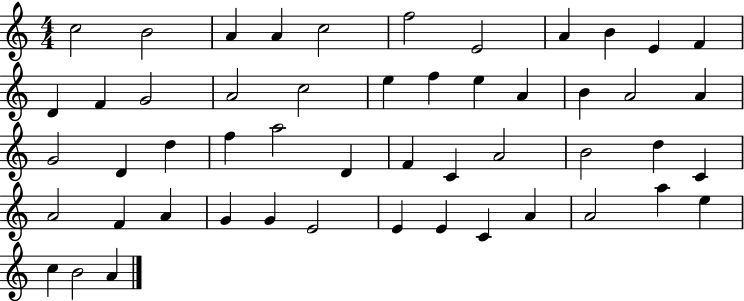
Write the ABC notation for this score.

X:1
T:
M:4/4
L:1/8
K:C
c4 B4 | A2 A2 c4 | f4 E4 | A2 B2 E2 F2 |
D2 F2 G4 | A4 c4 | e2 f2 e2 A2 | B2 A4 A2 |
G4 D2 d2 | f2 a4 D2 | F2 C2 A4 | B4 d2 C2 |
A4 F2 A2 | G2 G2 E4 | E2 E2 C2 A2 | A4 a2 e2 |
c2 B4 A2 |]